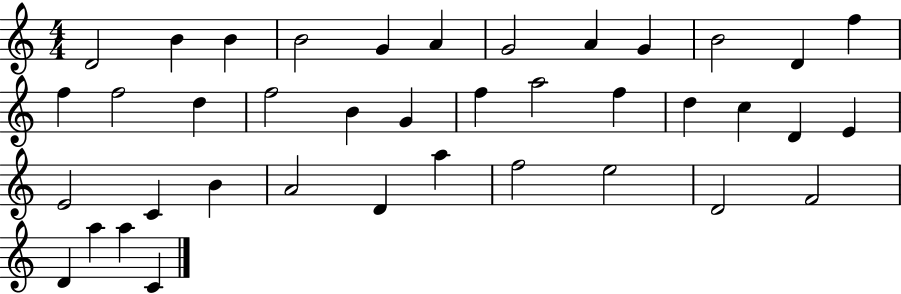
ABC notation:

X:1
T:
M:4/4
L:1/8
K:C
D4 B2 B2 | B4 G2 A2 | G4 A2 G2 | B4 D2 f2 |
f2 f4 d2 | f4 B2 G2 | f2 a4 f2 | d2 c2 D2 E2 |
E4 C2 B2 | A4 D2 a2 | f4 e4 | D4 F4 |
D2 a2 a2 C2 |]